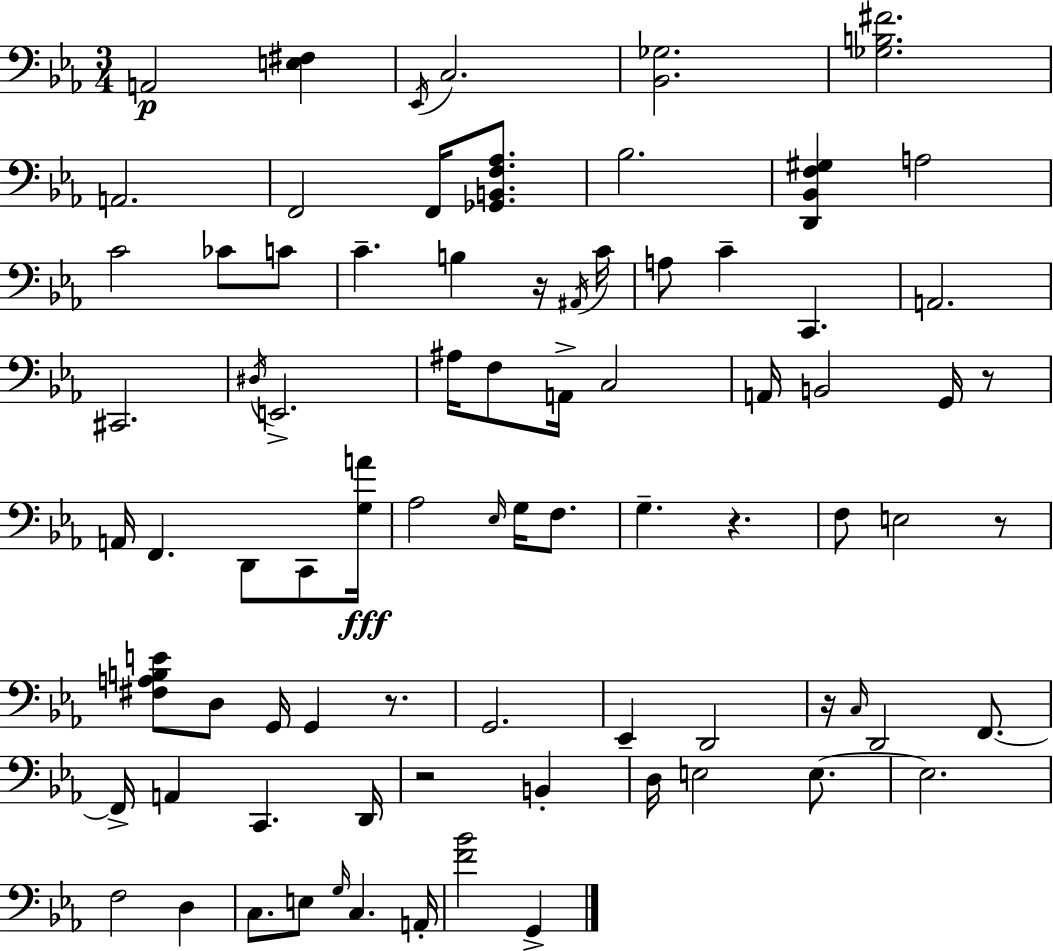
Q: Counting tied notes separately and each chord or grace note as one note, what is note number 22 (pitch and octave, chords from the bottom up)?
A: C4